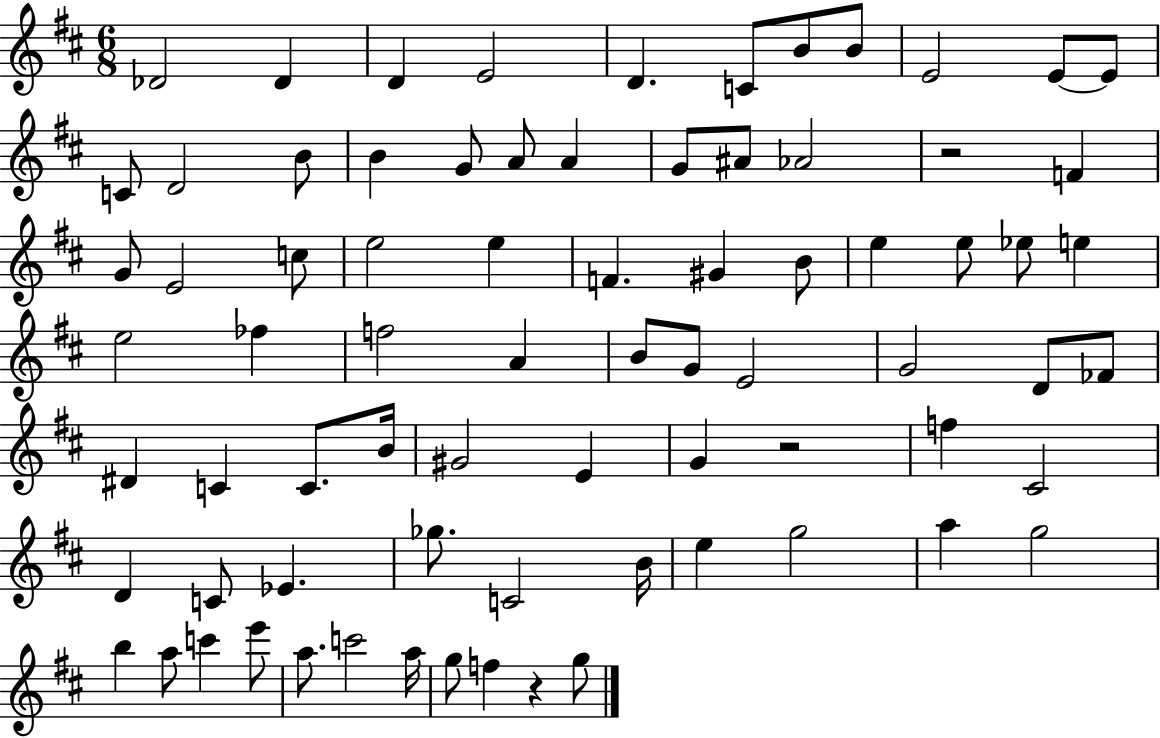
Db4/h Db4/q D4/q E4/h D4/q. C4/e B4/e B4/e E4/h E4/e E4/e C4/e D4/h B4/e B4/q G4/e A4/e A4/q G4/e A#4/e Ab4/h R/h F4/q G4/e E4/h C5/e E5/h E5/q F4/q. G#4/q B4/e E5/q E5/e Eb5/e E5/q E5/h Fb5/q F5/h A4/q B4/e G4/e E4/h G4/h D4/e Fb4/e D#4/q C4/q C4/e. B4/s G#4/h E4/q G4/q R/h F5/q C#4/h D4/q C4/e Eb4/q. Gb5/e. C4/h B4/s E5/q G5/h A5/q G5/h B5/q A5/e C6/q E6/e A5/e. C6/h A5/s G5/e F5/q R/q G5/e